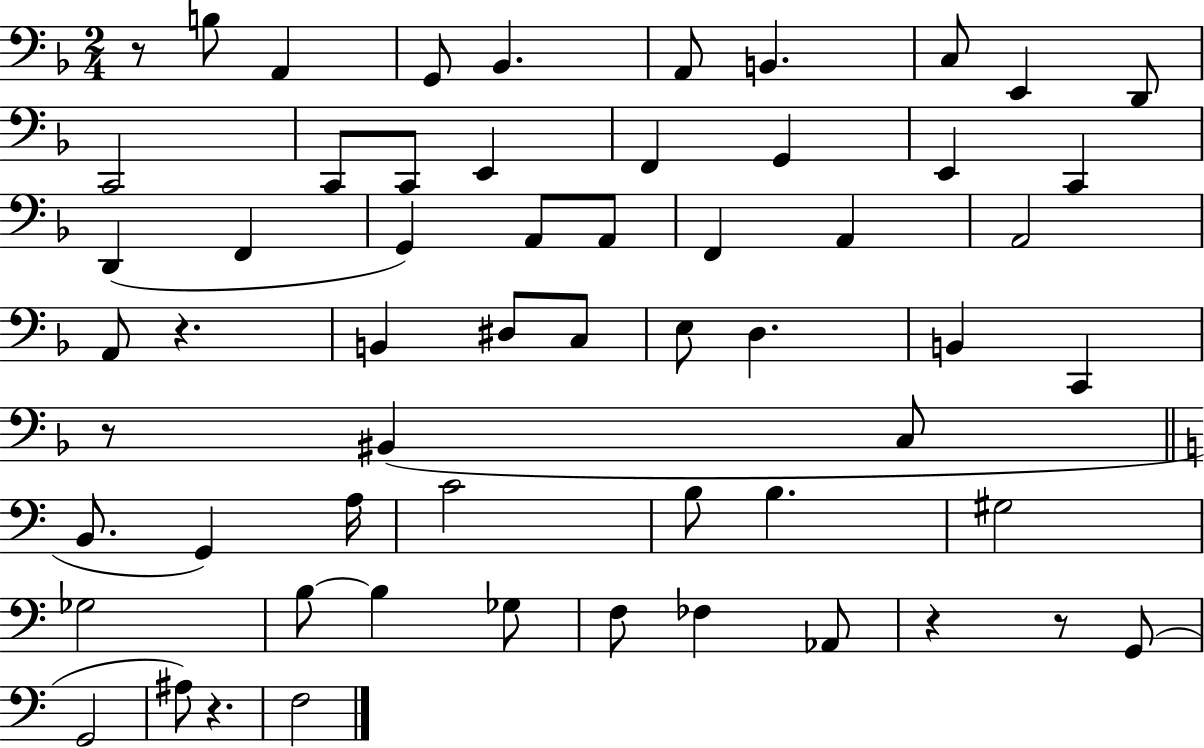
R/e B3/e A2/q G2/e Bb2/q. A2/e B2/q. C3/e E2/q D2/e C2/h C2/e C2/e E2/q F2/q G2/q E2/q C2/q D2/q F2/q G2/q A2/e A2/e F2/q A2/q A2/h A2/e R/q. B2/q D#3/e C3/e E3/e D3/q. B2/q C2/q R/e B#2/q C3/e B2/e. G2/q A3/s C4/h B3/e B3/q. G#3/h Gb3/h B3/e B3/q Gb3/e F3/e Fb3/q Ab2/e R/q R/e G2/e G2/h A#3/e R/q. F3/h